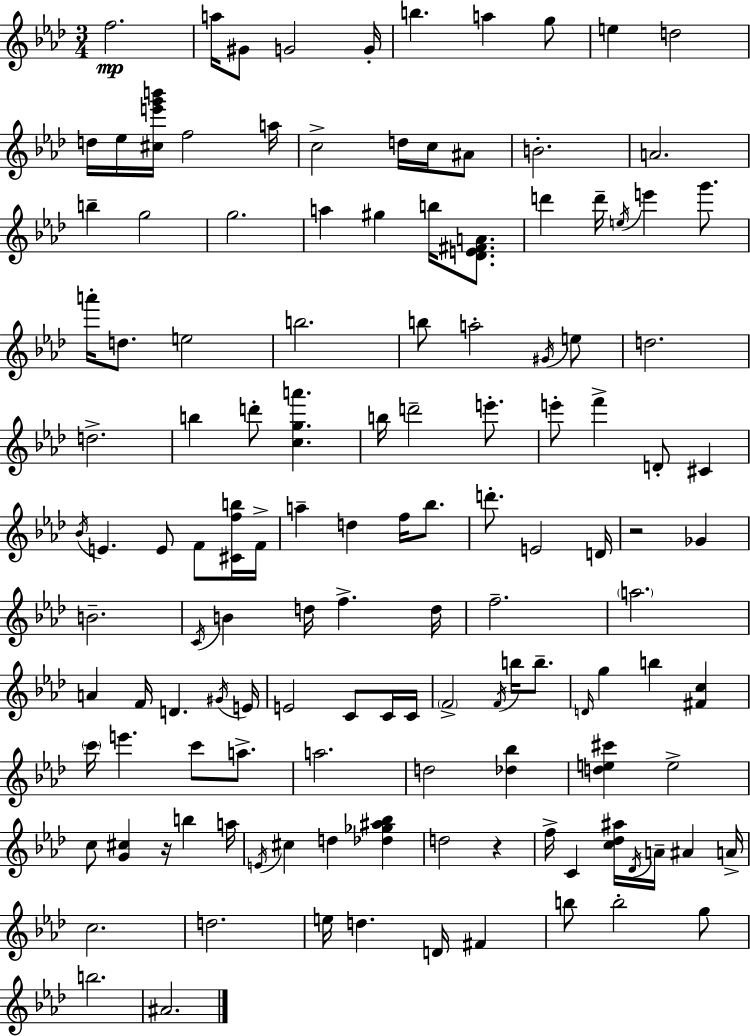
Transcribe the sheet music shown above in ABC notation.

X:1
T:
M:3/4
L:1/8
K:Ab
!mp!f6 | =a/2 ^G =G4 .=G/2 | =b3 =a2 g | =e2 =d4 |
=d/2 e/2 [^c=e'g'=b']/2 f4 =a/2 | !accent!c4 =d/2 c/2 ^A | .=B6 | =A6 |
!tenuto!=b2 g4 | g6 | =a2 ^g2 =b/2 [D=E^F=A]3/2 | =d'2 !tenuto!=d'/2 {/=e/2} =e'2 g'3/2 |
.=a'/2 =d3/2 =e4 | =b6 | =b .=a4 {/^G/2} =e | =d6 |
!accent!=d6 | =b2 .=d' [cg=a']3 | =b/2 !tenuto!=d'4 .=e'3/2 | .=e' !accent!f'2 .=D ^C2 |
{/B/2} =E3 =E F [^Cf=b]/2 !accent!F/2 | !tenuto!=a2 =d2 f/2 b3/2 | .=d'3/2 =E4 =D/2 | z4 _G2 |
!tenuto!=B6 | {/C/2} =B2 =d/2 !accent!f3 =d/2 | !tenuto!f6 | =a6 |
=A2 F/2 =D3 {/^G/2} =E/2 | =E4 C C/2 C/2 | !accent!F4 {/F/2} =b/2 !tenuto!=b3/2 | {=D/2} g2 =b2 [^Fc]2 |
c'/2 =e'3 c' !accent!=a3/2 | =a6 | =d4 [_db]2 | [=d=e^c']2 !accent!=e4 |
c [G^c]2 z/2 =b2 =a/2 | {/=E/2} ^c2 =d2 [_d_g^ab]2 | =d4 z2 | !accent!f/2 C2 [cd^a]/2 {/D/2} !tenuto!=A/2 ^A2 !accent!=A/2 |
c6 | =d6 | =e/2 =d3 =D/2 ^F2 | =b .=b4 g |
=b6 | ^A6 |]